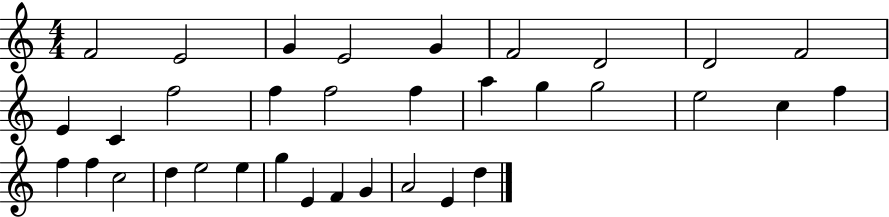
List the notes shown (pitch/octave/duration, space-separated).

F4/h E4/h G4/q E4/h G4/q F4/h D4/h D4/h F4/h E4/q C4/q F5/h F5/q F5/h F5/q A5/q G5/q G5/h E5/h C5/q F5/q F5/q F5/q C5/h D5/q E5/h E5/q G5/q E4/q F4/q G4/q A4/h E4/q D5/q